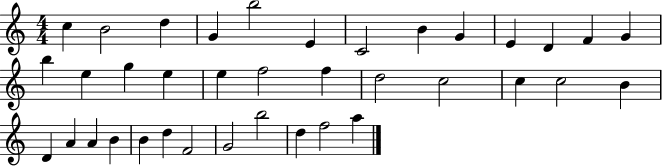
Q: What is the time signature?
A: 4/4